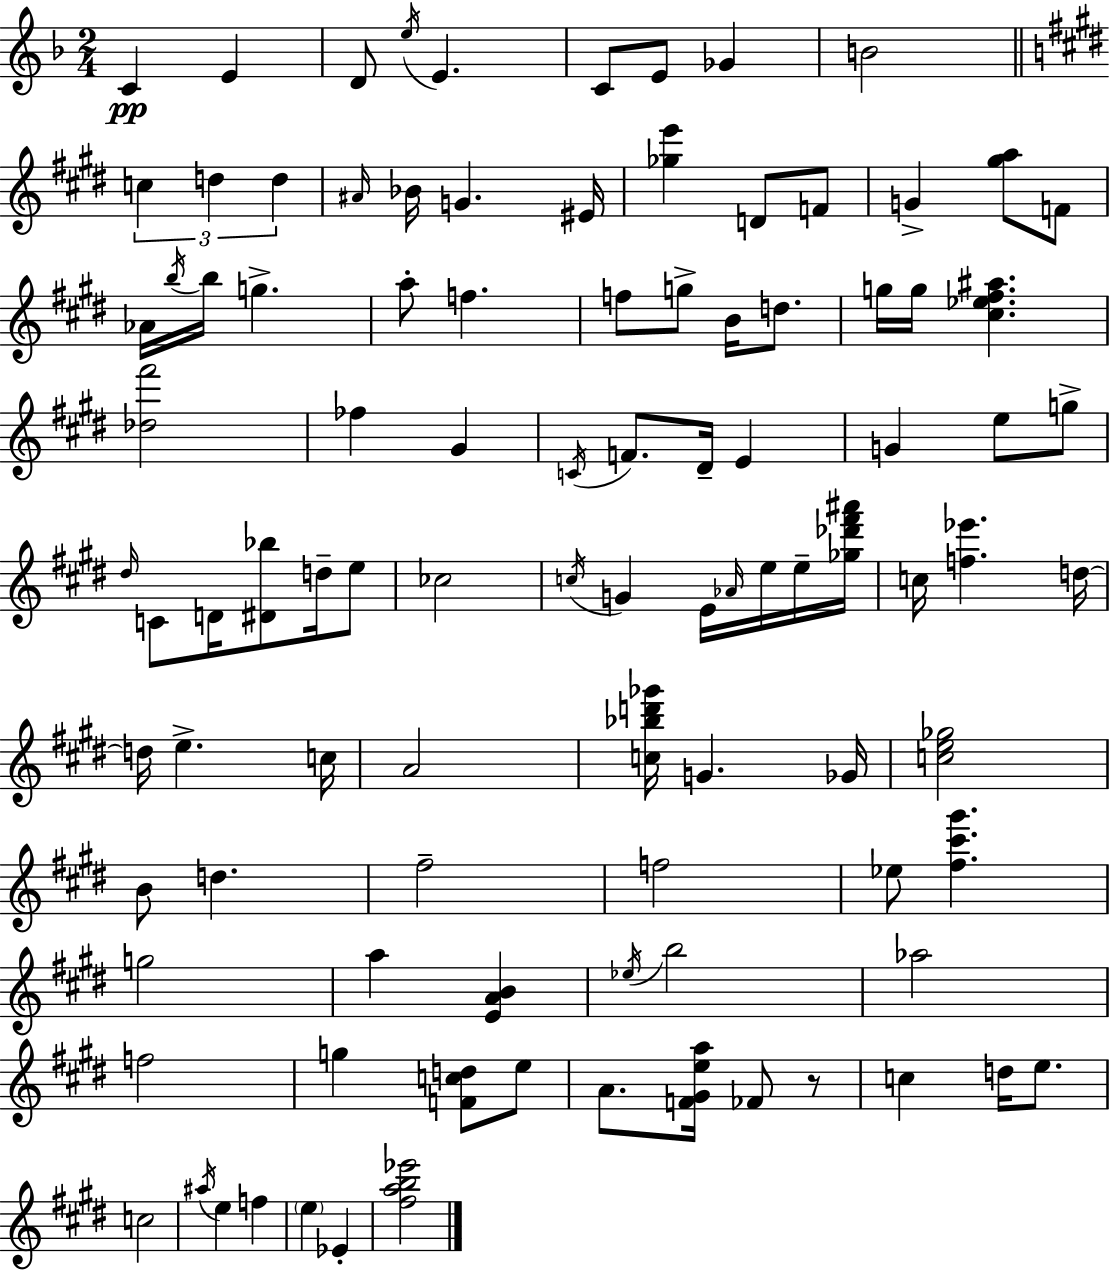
C4/q E4/q D4/e {E5/s} E4/q. C4/e E4/e Gb4/q B4/h 3(C5/q D5/q D5/q) {A#4/s} Bb4/s G4/q. E#4/s [Gb5,E6]/q D4/e F4/e G4/q [G#5,A5]/e F4/e Ab4/s {B5/s} B5/s G5/q. A5/e F5/q. F5/e G5/e B4/s D5/e. G5/s G5/s [C#5,Eb5,F#5,A#5]/q. [Db5,F#6]/h Fb5/q G#4/q {C4/s} F4/e. D#4/s E4/q G4/q E5/e G5/e {D#5/s} C4/e D4/s [D#4,Bb5]/e D5/s E5/e Cb5/h {C5/s} G4/q E4/s {Ab4/s} E5/s E5/s [Gb5,Db6,F#6,A#6]/s C5/s [F5,Eb6]/q. D5/s D5/s E5/q. C5/s A4/h [C5,Bb5,D6,Gb6]/s G4/q. Gb4/s [C5,E5,Gb5]/h B4/e D5/q. F#5/h F5/h Eb5/e [F#5,C#6,G#6]/q. G5/h A5/q [E4,A4,B4]/q {Eb5/s} B5/h Ab5/h F5/h G5/q [F4,C5,D5]/e E5/e A4/e. [F4,G#4,E5,A5]/s Fb4/e R/e C5/q D5/s E5/e. C5/h {A#5/s} E5/q F5/q E5/q Eb4/q [F#5,A5,B5,Eb6]/h